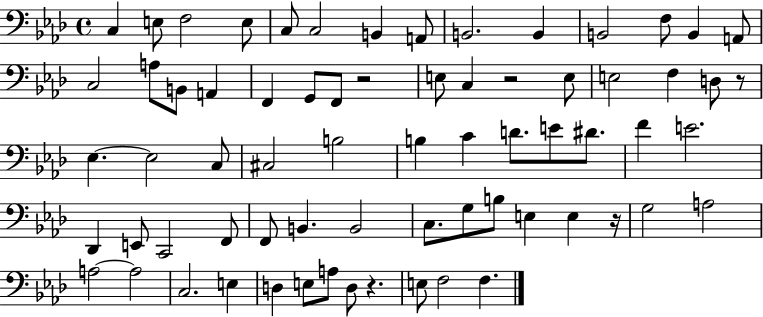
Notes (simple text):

C3/q E3/e F3/h E3/e C3/e C3/h B2/q A2/e B2/h. B2/q B2/h F3/e B2/q A2/e C3/h A3/e B2/e A2/q F2/q G2/e F2/e R/h E3/e C3/q R/h E3/e E3/h F3/q D3/e R/e Eb3/q. Eb3/h C3/e C#3/h B3/h B3/q C4/q D4/e. E4/e D#4/e. F4/q E4/h. Db2/q E2/e C2/h F2/e F2/e B2/q. B2/h C3/e. G3/e B3/e E3/q E3/q R/s G3/h A3/h A3/h A3/h C3/h. E3/q D3/q E3/e A3/e D3/e R/q. E3/e F3/h F3/q.